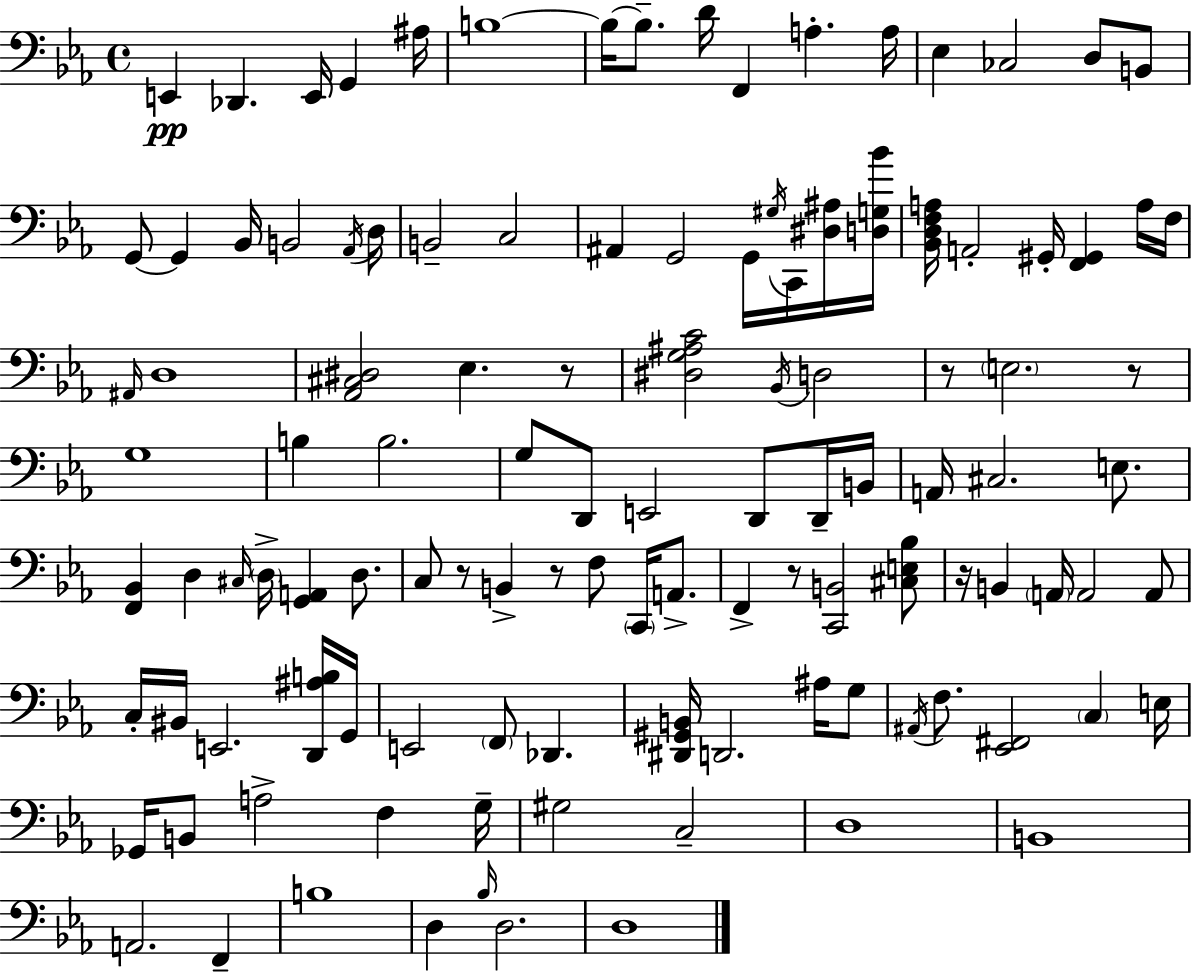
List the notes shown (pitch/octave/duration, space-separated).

E2/q Db2/q. E2/s G2/q A#3/s B3/w B3/s B3/e. D4/s F2/q A3/q. A3/s Eb3/q Cb3/h D3/e B2/e G2/e G2/q Bb2/s B2/h {Ab2/s} D3/s B2/h C3/h A#2/q G2/h G2/s {G#3/s} C2/s [D#3,A#3]/s [D3,G3,Bb4]/s [Bb2,D3,F3,A3]/s A2/h G#2/s [F2,G#2]/q A3/s F3/s {A#2/s} D3/w [Ab2,C#3,D#3]/h Eb3/q. R/e [D#3,G3,A#3,C4]/h {Bb2/s} D3/h R/e E3/h. R/e G3/w B3/q B3/h. G3/e D2/e E2/h D2/e D2/s B2/s A2/s C#3/h. E3/e. [F2,Bb2]/q D3/q {C#3/s} D3/s [G2,A2]/q D3/e. C3/e R/e B2/q R/e F3/e C2/s A2/e. F2/q R/e [C2,B2]/h [C#3,E3,Bb3]/e R/s B2/q A2/s A2/h A2/e C3/s B#2/s E2/h. [D2,A#3,B3]/s G2/s E2/h F2/e Db2/q. [D#2,G#2,B2]/s D2/h. A#3/s G3/e {A#2/s} F3/e. [Eb2,F#2]/h C3/q E3/s Gb2/s B2/e A3/h F3/q G3/s G#3/h C3/h D3/w B2/w A2/h. F2/q B3/w D3/q {Bb3/s} D3/h. D3/w